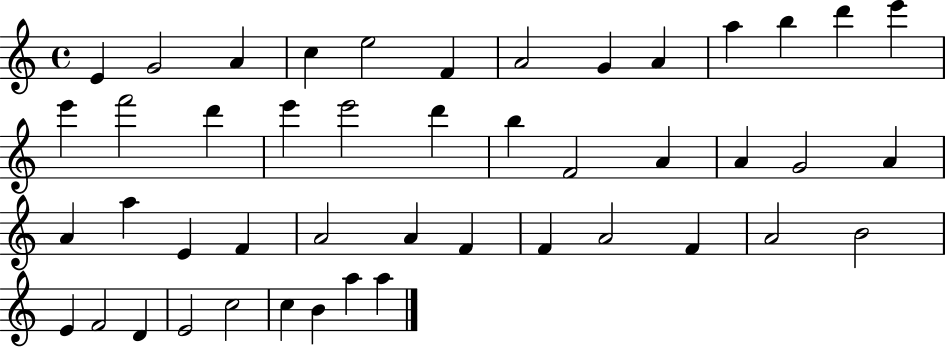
{
  \clef treble
  \time 4/4
  \defaultTimeSignature
  \key c \major
  e'4 g'2 a'4 | c''4 e''2 f'4 | a'2 g'4 a'4 | a''4 b''4 d'''4 e'''4 | \break e'''4 f'''2 d'''4 | e'''4 e'''2 d'''4 | b''4 f'2 a'4 | a'4 g'2 a'4 | \break a'4 a''4 e'4 f'4 | a'2 a'4 f'4 | f'4 a'2 f'4 | a'2 b'2 | \break e'4 f'2 d'4 | e'2 c''2 | c''4 b'4 a''4 a''4 | \bar "|."
}